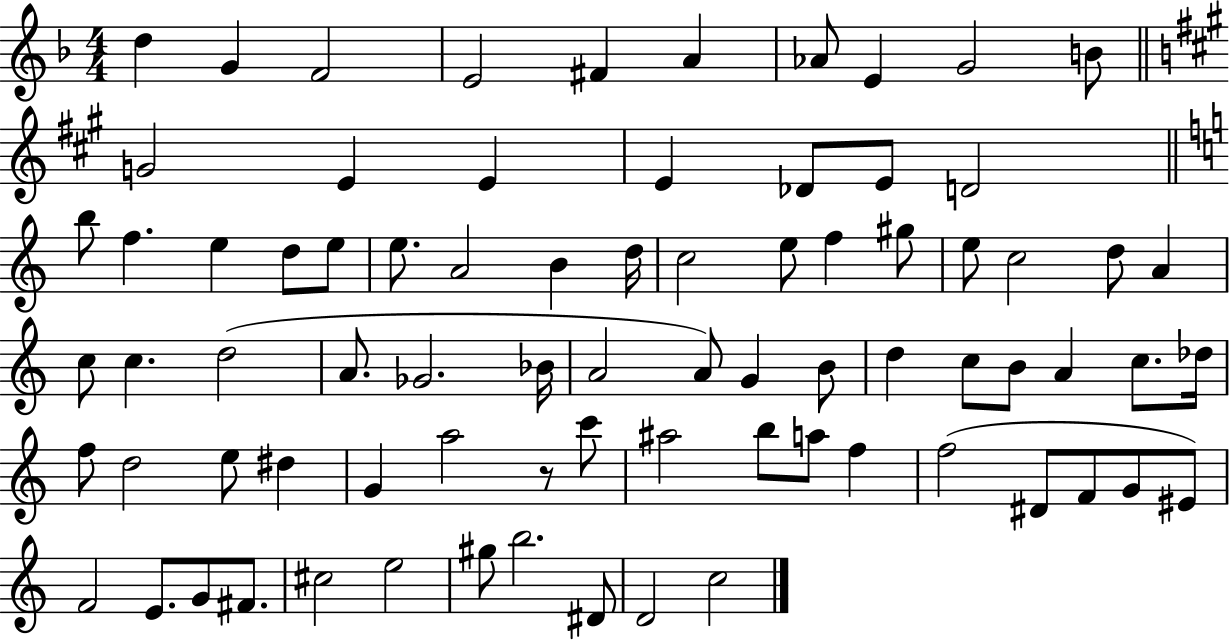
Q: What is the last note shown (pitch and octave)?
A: C5